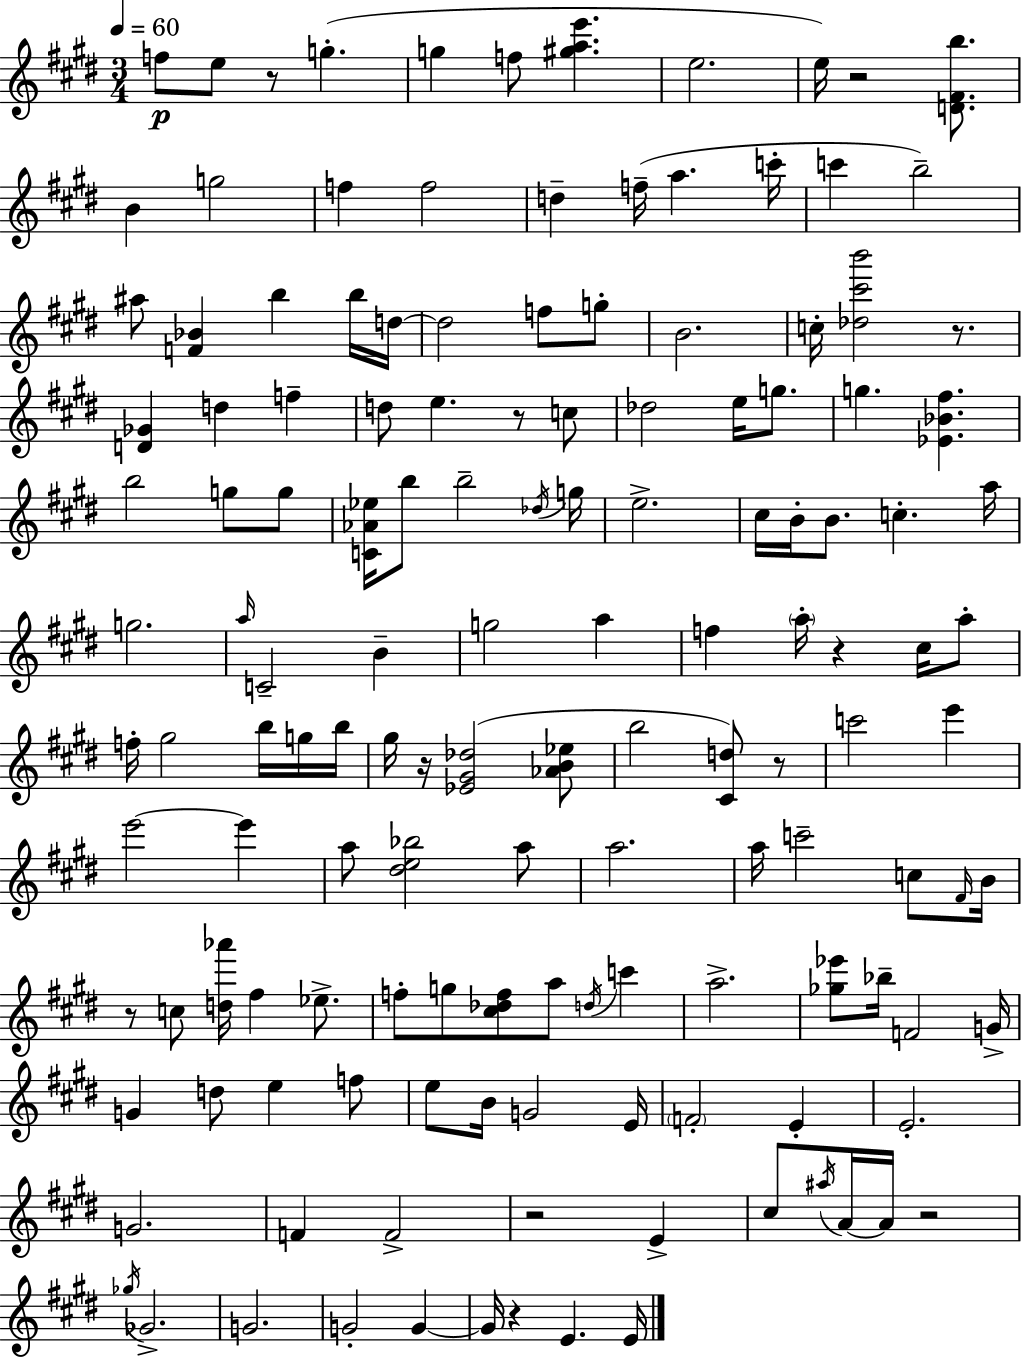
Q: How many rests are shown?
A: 11